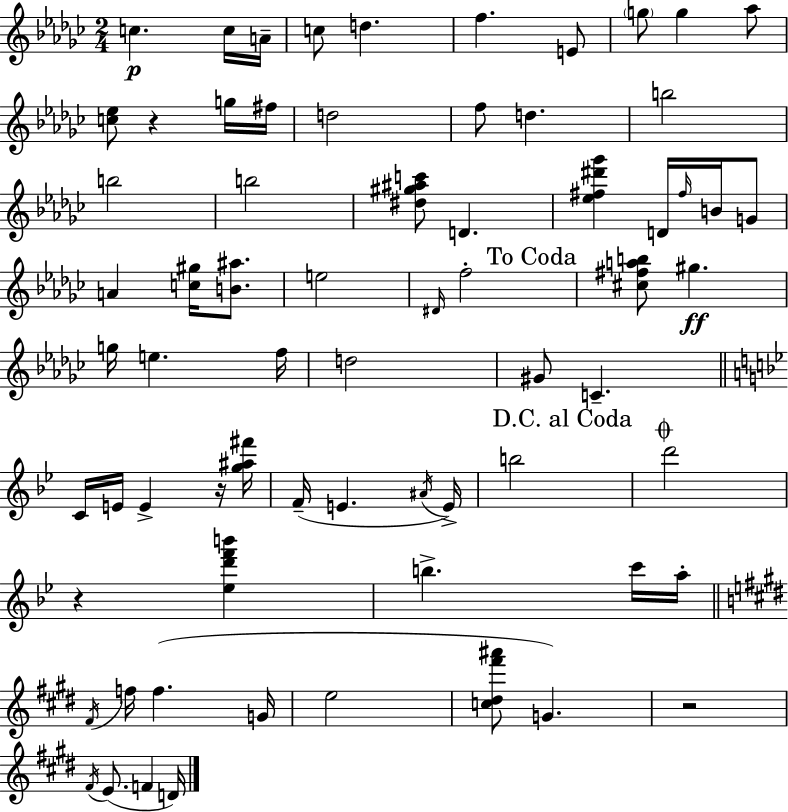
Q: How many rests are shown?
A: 4